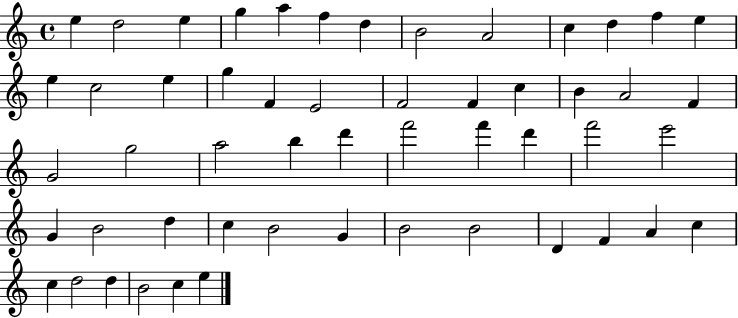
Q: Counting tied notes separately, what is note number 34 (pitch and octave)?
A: F6